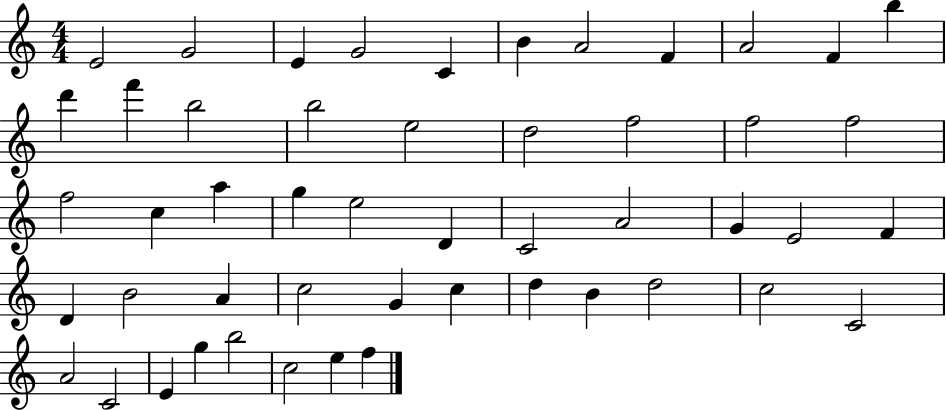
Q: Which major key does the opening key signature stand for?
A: C major